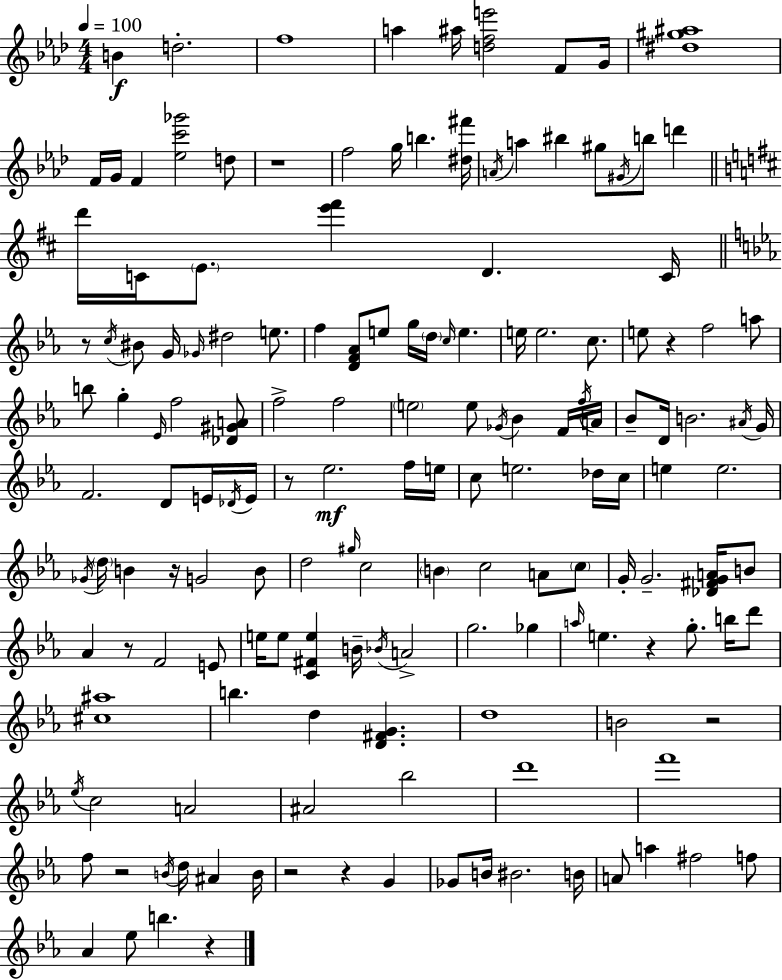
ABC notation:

X:1
T:
M:4/4
L:1/8
Q:1/4=100
K:Fm
!f!=B2 .=d6 | f8 | =a2 ^a/2 [=df=e']4 F G/2 | [^d^g^a]8 |
F/2 G/2 F2 [ec'_g']4 =d | z8 | f4 g/2 =b3 [^d^f']/2 | {/=A/2} =a2 ^b2 ^g {/^G/2} =b =d'2 ||
K:D
d'/2 =C/2 E3/2 [e'f']2 D3 =C/2 ||
K:Eb
z {/c/2} ^B G/2 {_G/2} ^d4 =e3/2 | f2 [DFA] =e g/2 d/2 {c/2} =e3 | =e/2 =e6 c3/2 | =e z2 f4 =a |
=b .g2 {E/2} f4 [_D^G=A] | !accent!f4 f4 | =e4 =e {/_G/2} B2 F/2 {/f/2} =A/2 | !tenuto!B D/2 =B6 {/^A/2} G/2 |
F6 D =E/2 {/_D/2} =E/2 | z !mf!e6 f/2 =e/2 | c =e6 _d/2 c/2 | =e2 =e6 |
{/_G/2} d/2 =B2 z/2 =G4 =B | d4 {^g/2} c4 | =B2 c4 =A c | .G/2 !tenuto!G6 [_D^FG=A]/2 =B |
A2 z F4 =E | =e/2 =e [C^F=e]2 !tenuto!=B/2 {/_B/2} !accent!=A4 | g6 _g2 | {=a/2} =e3 z2 .g3/2 =b/2 d' |
[^c^a]8 | =b3 d2 [D^FG]3 | d8 | =B4 z4 |
{/e/2} c4 =A4 | ^A4 b4 | d'8 | f'8 |
f z4 {/=B/2} d/2 ^A2 =B/2 | z4 z2 G2 | _G =B/2 ^B6 =B/2 | =A =a2 ^f4 =f |
A2 e =b3 z2 |]